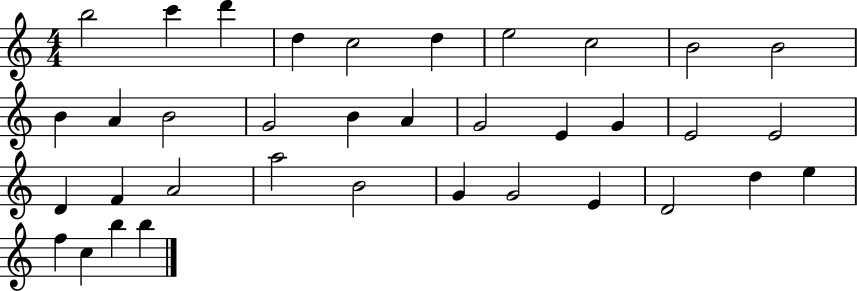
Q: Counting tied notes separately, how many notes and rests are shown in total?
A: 36